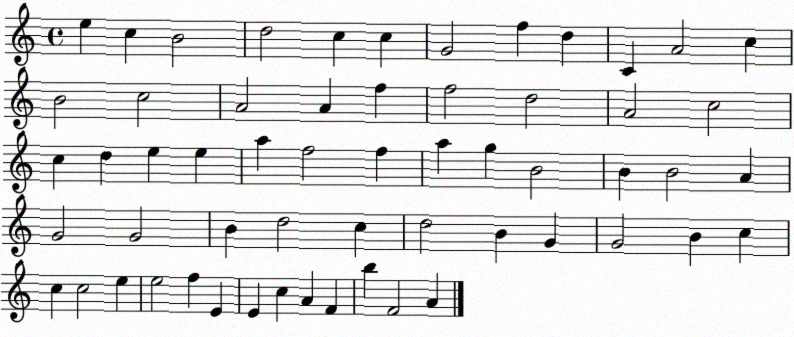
X:1
T:
M:C
L:1/8
K:C
e2 c2 B4 | d4 c2 c2 | G4 f2 d2 | C2 A4 c2 |
B4 c4 | A4 A2 f2 | f4 d4 | A4 c4 |
c2 d2 e2 e2 | a2 f4 f2 | a2 g2 B4 | B2 B4 A2 |
G4 G4 | B2 d4 c2 | d4 B2 G2 | G4 B2 c2 |
c2 c4 e2 | e4 f2 E2 | E2 c2 A2 F2 | b2 F4 A2 |]